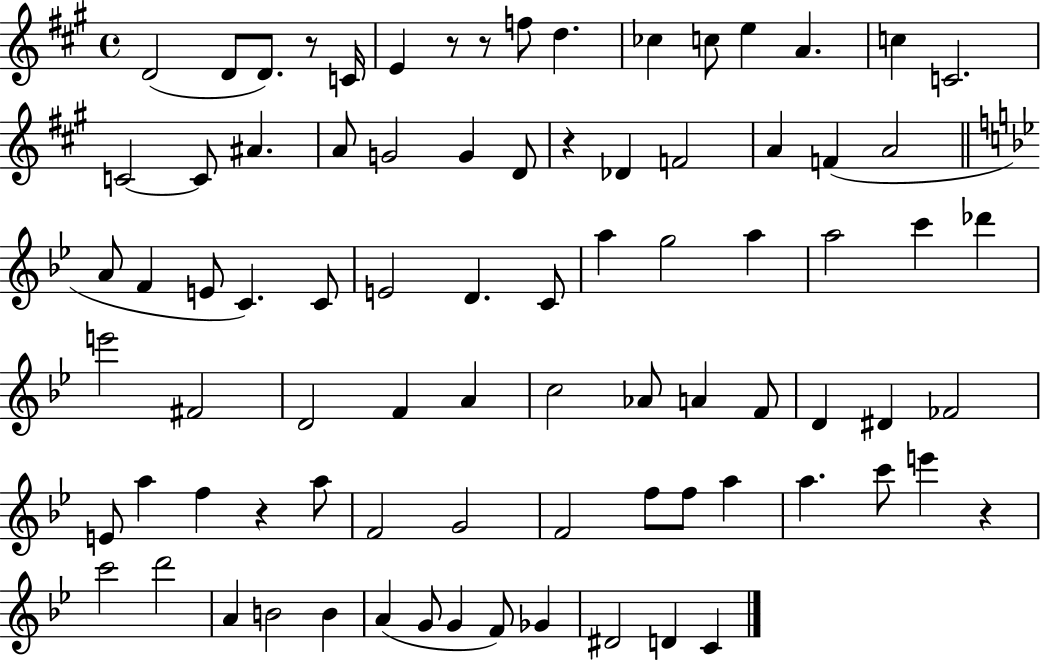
{
  \clef treble
  \time 4/4
  \defaultTimeSignature
  \key a \major
  d'2( d'8 d'8.) r8 c'16 | e'4 r8 r8 f''8 d''4. | ces''4 c''8 e''4 a'4. | c''4 c'2. | \break c'2~ c'8 ais'4. | a'8 g'2 g'4 d'8 | r4 des'4 f'2 | a'4 f'4( a'2 | \break \bar "||" \break \key bes \major a'8 f'4 e'8 c'4.) c'8 | e'2 d'4. c'8 | a''4 g''2 a''4 | a''2 c'''4 des'''4 | \break e'''2 fis'2 | d'2 f'4 a'4 | c''2 aes'8 a'4 f'8 | d'4 dis'4 fes'2 | \break e'8 a''4 f''4 r4 a''8 | f'2 g'2 | f'2 f''8 f''8 a''4 | a''4. c'''8 e'''4 r4 | \break c'''2 d'''2 | a'4 b'2 b'4 | a'4( g'8 g'4 f'8) ges'4 | dis'2 d'4 c'4 | \break \bar "|."
}